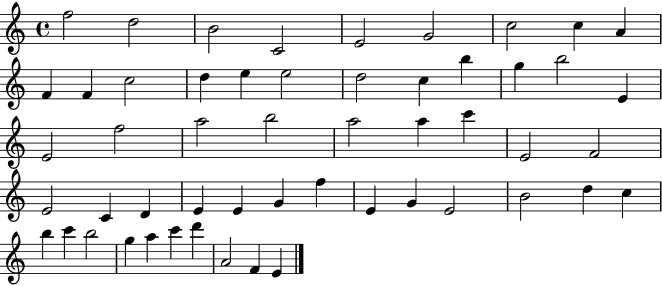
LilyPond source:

{
  \clef treble
  \time 4/4
  \defaultTimeSignature
  \key c \major
  f''2 d''2 | b'2 c'2 | e'2 g'2 | c''2 c''4 a'4 | \break f'4 f'4 c''2 | d''4 e''4 e''2 | d''2 c''4 b''4 | g''4 b''2 e'4 | \break e'2 f''2 | a''2 b''2 | a''2 a''4 c'''4 | e'2 f'2 | \break e'2 c'4 d'4 | e'4 e'4 g'4 f''4 | e'4 g'4 e'2 | b'2 d''4 c''4 | \break b''4 c'''4 b''2 | g''4 a''4 c'''4 d'''4 | a'2 f'4 e'4 | \bar "|."
}